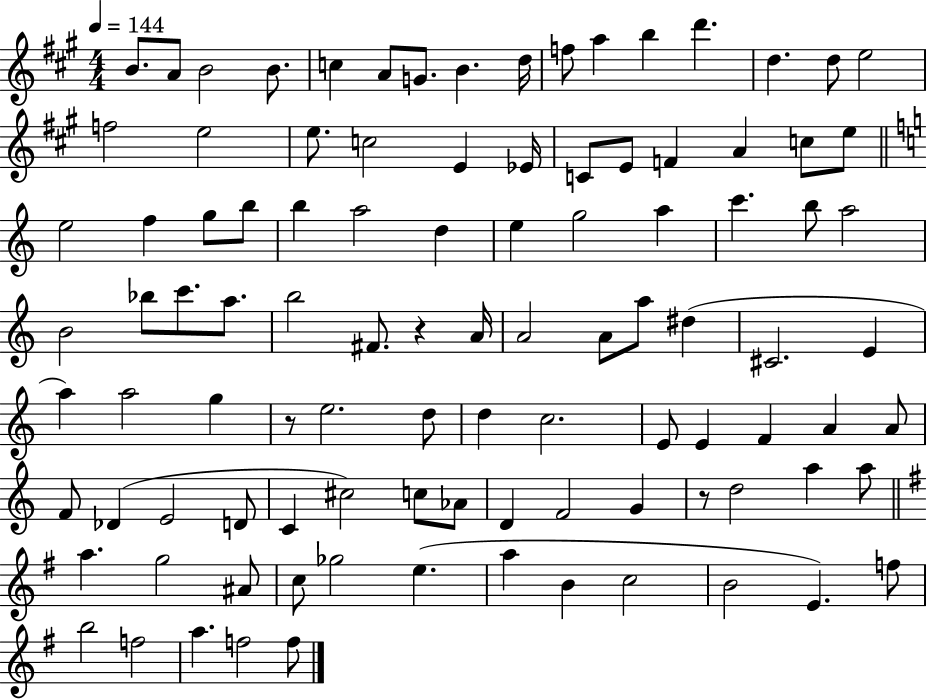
X:1
T:
M:4/4
L:1/8
Q:1/4=144
K:A
B3/2 A B4 B3/2 | =c2 A =G3/2 B3 d/2 | =f a2 b2 d'3 | d3 d e4 |
=f4 e4 | e3/2 =c4 E2 _E/2 | =C E =F2 A2 =c e ||
K:C
e4 f2 g b | b2 a4 d2 | e2 g4 a2 | c'3 b a4 |
B4 _b c'3/2 a3/2 | b4 ^F3/2 z2 A/2 | A4 A a (^d2 | ^C6 E2 |
a2) a4 g2 | z e6 d | d2 c6 | E E2 F2 A2 A |
F (_D2 E4 =D | C2 ^c4) =c _A | D2 F4 G2 | z d4 a2 a ||
K:G
a3 g4 ^A | c _g4 (e3 | a2 B2 c4 | B4 E3) =f |
b4 =f4 | a3 =f4 =f |]